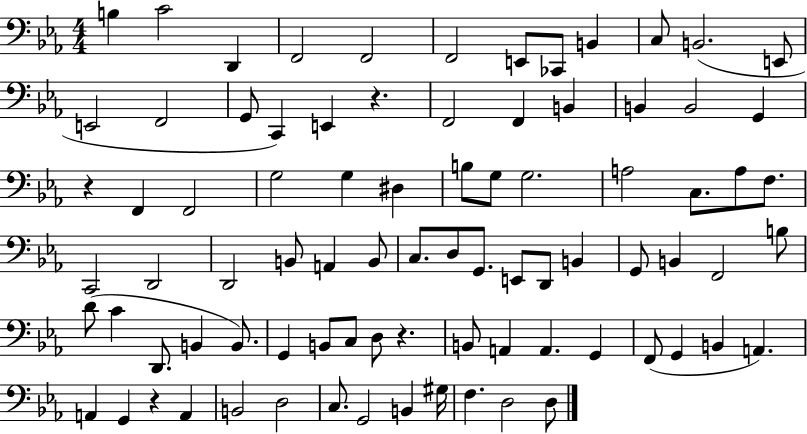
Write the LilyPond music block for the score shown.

{
  \clef bass
  \numericTimeSignature
  \time 4/4
  \key ees \major
  b4 c'2 d,4 | f,2 f,2 | f,2 e,8 ces,8 b,4 | c8 b,2.( e,8 | \break e,2 f,2 | g,8 c,4) e,4 r4. | f,2 f,4 b,4 | b,4 b,2 g,4 | \break r4 f,4 f,2 | g2 g4 dis4 | b8 g8 g2. | a2 c8. a8 f8. | \break c,2 d,2 | d,2 b,8 a,4 b,8 | c8. d8 g,8. e,8 d,8 b,4 | g,8 b,4 f,2 b8 | \break d'8( c'4 d,8. b,4 b,8.) | g,4 b,8 c8 d8 r4. | b,8 a,4 a,4. g,4 | f,8( g,4 b,4 a,4.) | \break a,4 g,4 r4 a,4 | b,2 d2 | c8. g,2 b,4 gis16 | f4. d2 d8 | \break \bar "|."
}